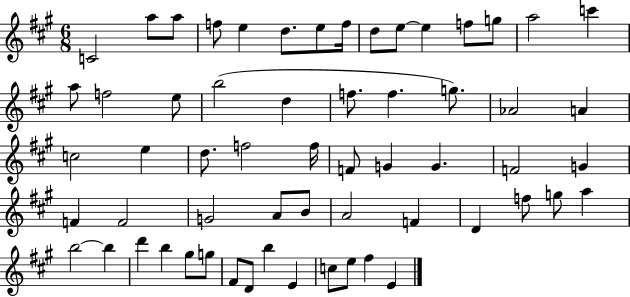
X:1
T:
M:6/8
L:1/8
K:A
=C4 a a | =f e2 d3/2 e =f/2 | d e- e2 =f =g | a4 =c'2 |
a =f4 e | (b4 d2 | =f3/2 =f3 =g3/2) | _A4 =A2 |
=c4 e2 | d3/2 =f4 =f/2 | =F =G2 =G3 | =F4 =G2 |
=F2 =F4 | =G4 A B | A4 =F2 | D2 =f =g a2 |
b4- b2 | d'2 b2 g =g | F D b2 E2 | =c e f2 E2 |]